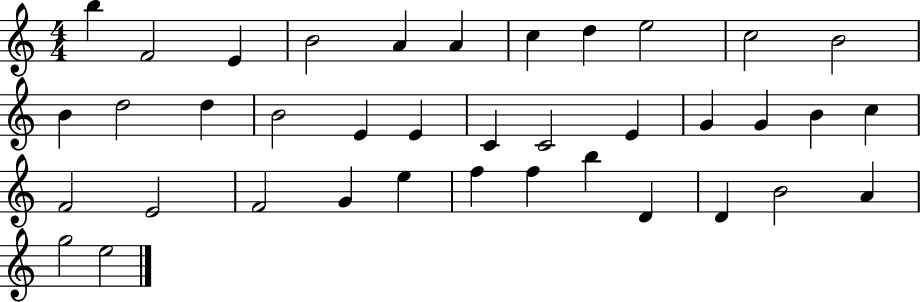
X:1
T:
M:4/4
L:1/8
K:C
b2 F4 E2 | B4 A2 A2 | c2 d2 e4 | c4 B4 |
B2 d4 d2 | B4 E2 E2 | C2 C4 E2 | G2 G2 B2 c2 |
F4 E4 | F4 G2 e2 | f2 f2 b2 D2 | D2 B4 A2 |
g4 e4 |]